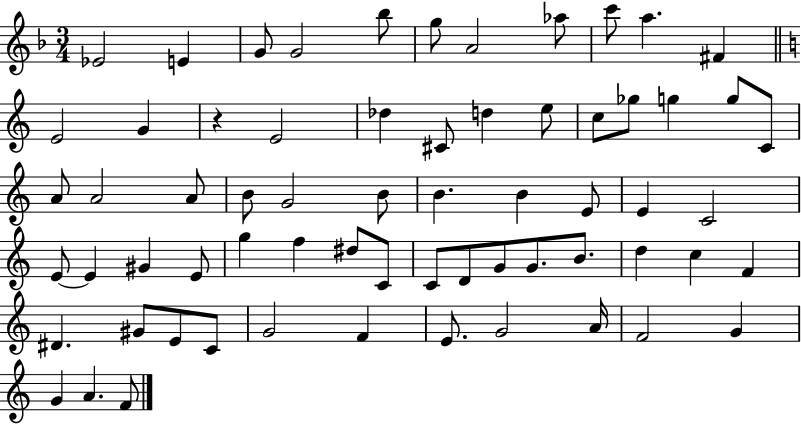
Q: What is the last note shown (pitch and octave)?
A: F4